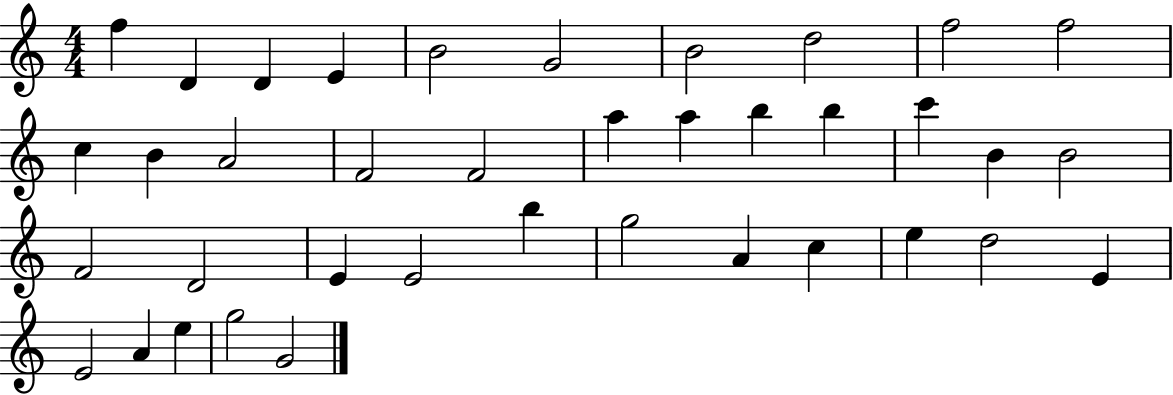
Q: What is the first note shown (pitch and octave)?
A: F5